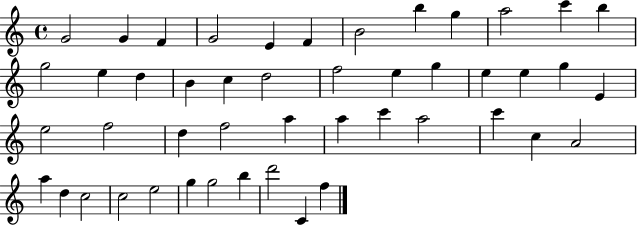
G4/h G4/q F4/q G4/h E4/q F4/q B4/h B5/q G5/q A5/h C6/q B5/q G5/h E5/q D5/q B4/q C5/q D5/h F5/h E5/q G5/q E5/q E5/q G5/q E4/q E5/h F5/h D5/q F5/h A5/q A5/q C6/q A5/h C6/q C5/q A4/h A5/q D5/q C5/h C5/h E5/h G5/q G5/h B5/q D6/h C4/q F5/q